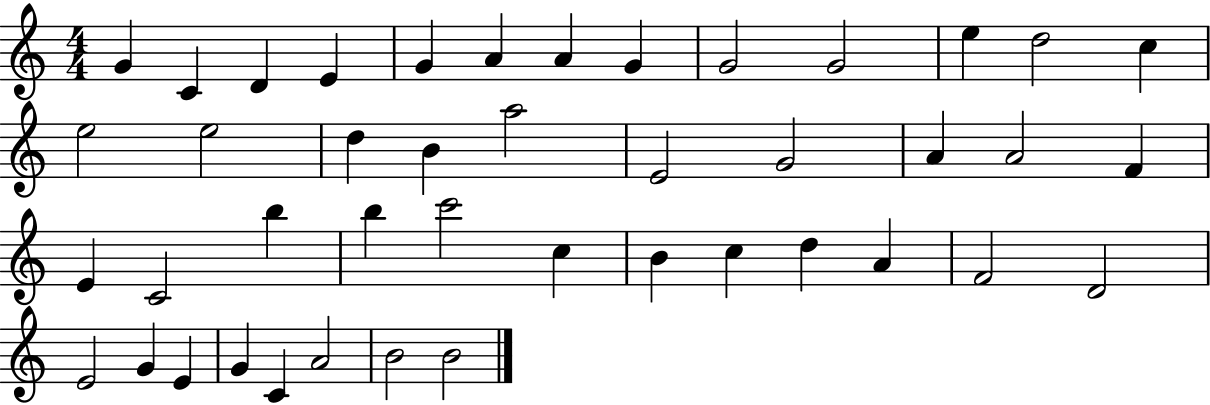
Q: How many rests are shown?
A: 0